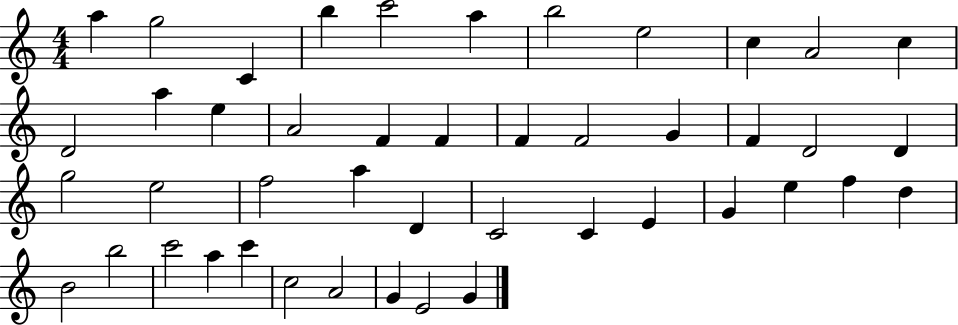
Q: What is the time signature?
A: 4/4